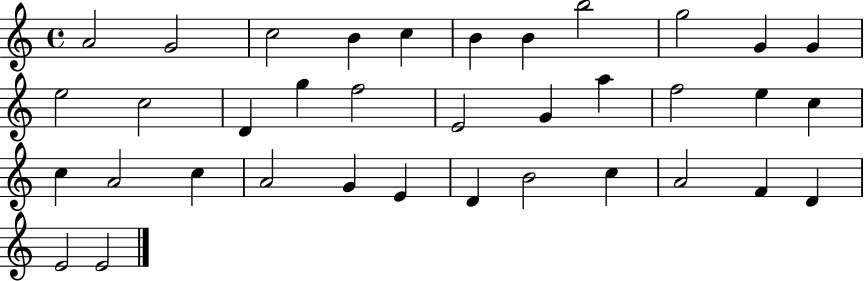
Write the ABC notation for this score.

X:1
T:
M:C
L:1/8
K:C
A4 G4 | c4 B2 c2 | B2 B2 b4 | g4 G2 G2 |
e4 c4 | D2 g2 f4 | E4 G2 a2 | f4 e2 c2 |
c2 A4 c2 | A4 G2 E2 | D2 B4 c2 | A4 F2 D2 |
E4 E4 |]